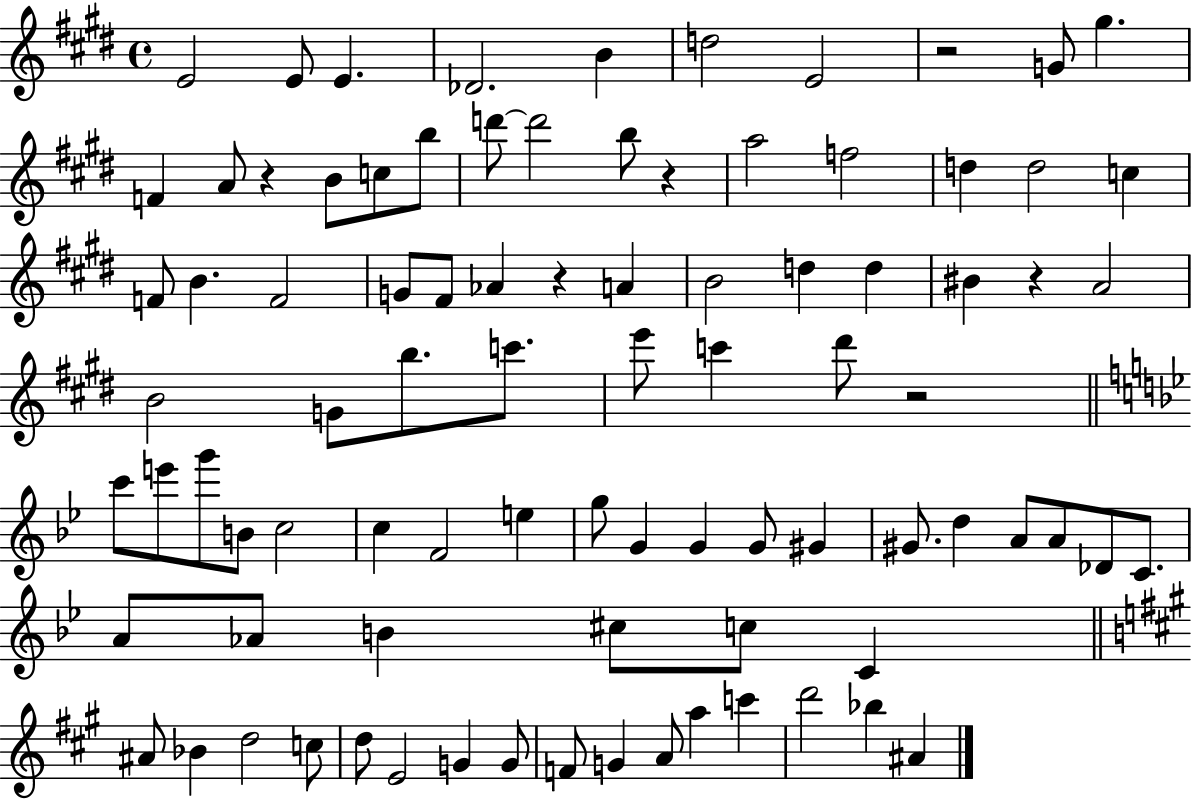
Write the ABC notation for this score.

X:1
T:
M:C
L:1/8
K:E
E4 E E3 | _D6 B2 | =d4 E4 | z4 =G ^g3 |
=F2 A z2 B =c b | =d'- =d'4 b z2 | a4 =f4 | =d2 =d4 =c2 |
=F B3 =F4 | =G F _A2 z2 =A2 | B4 =d2 =d2 | ^B2 z2 A4 |
B4 =G b3/2 =c'3/2 | e' =c'2 d' z4 ||
K:Gm
c' =e' g' =B c4 | c2 F4 =e2 | g G2 G2 G ^G2 | ^G3/2 d2 A A _D C3/2 |
A _A =B2 ^c =c =C2 ||
K:A
^A _B2 d4 =c | d E4 =G2 =G | =F =G2 A a2 =c'2 | d'4 _b2 ^A2 |]